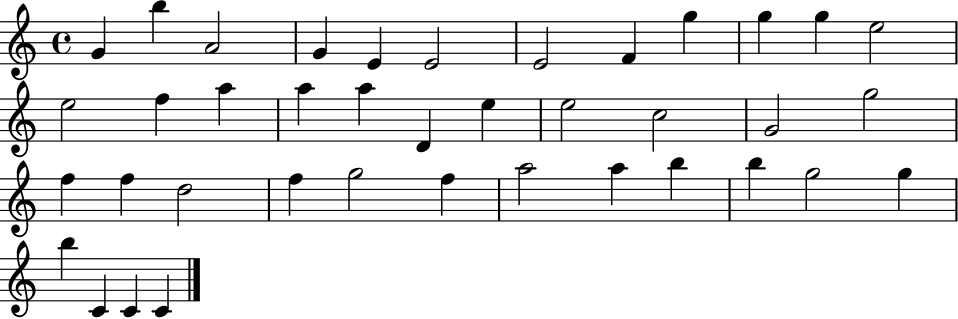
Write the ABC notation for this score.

X:1
T:
M:C
L:1/8
K:C
G2 b2 A4 | G2 E2 E4 | E4 F2 g2 | g2 g2 e4 |
e4 f2 a2 | a2 a2 D2 e2 | e4 c4 | G4 g4 |
f2 f2 d4 | f2 g4 f2 | a4 a2 b2 | b2 g4 g2 |
b2 C2 C2 C2 |]